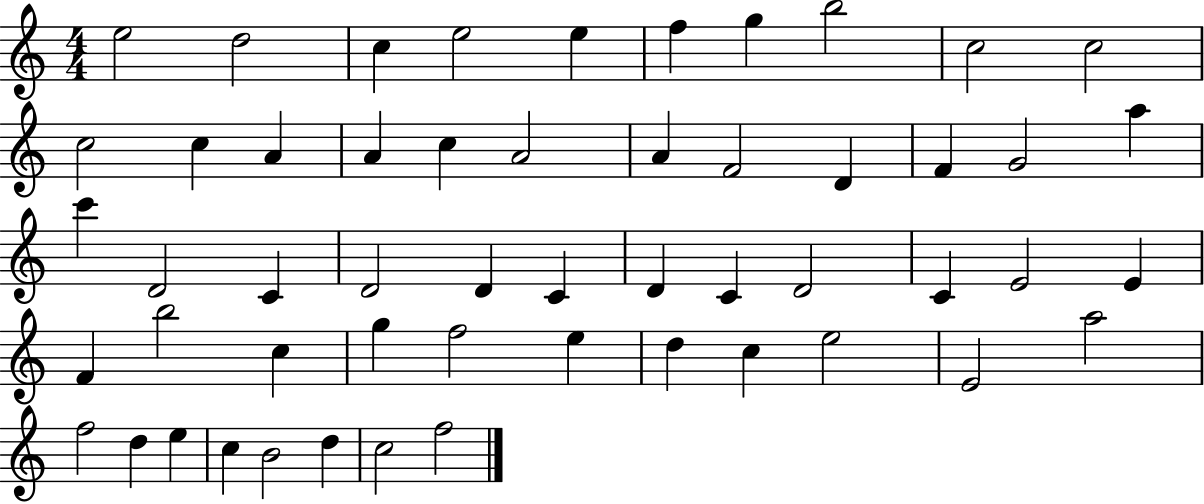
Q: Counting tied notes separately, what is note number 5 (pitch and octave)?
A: E5